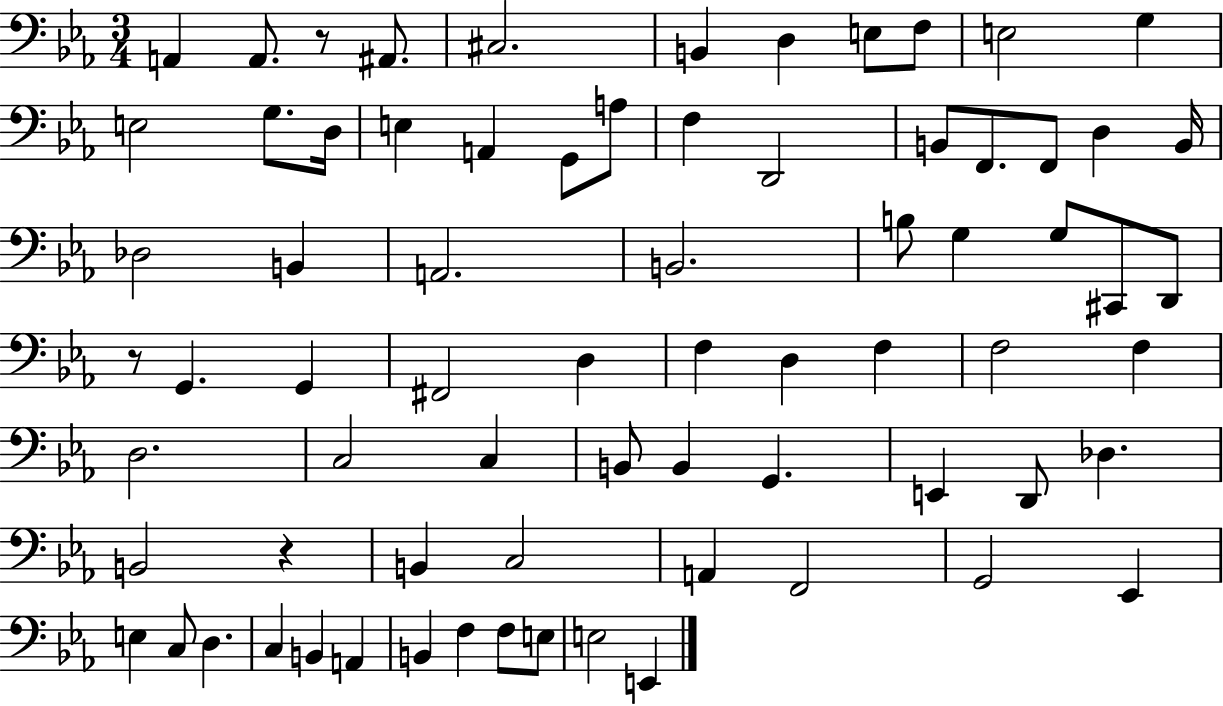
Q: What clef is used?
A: bass